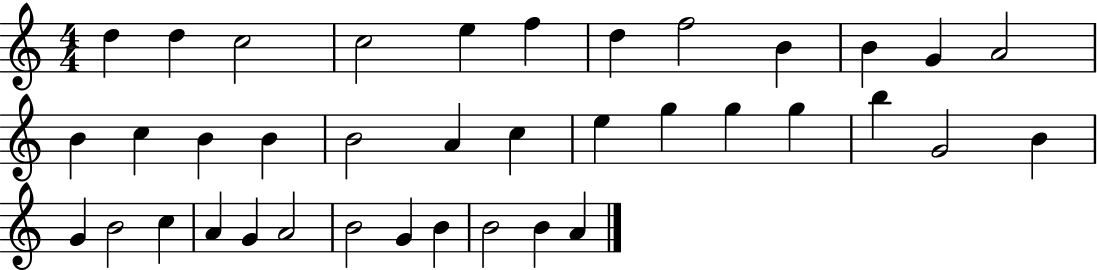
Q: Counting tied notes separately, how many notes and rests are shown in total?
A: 38